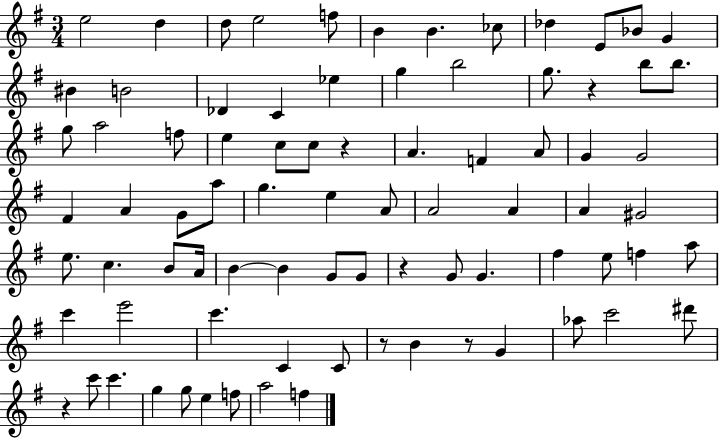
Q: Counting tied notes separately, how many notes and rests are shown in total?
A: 82